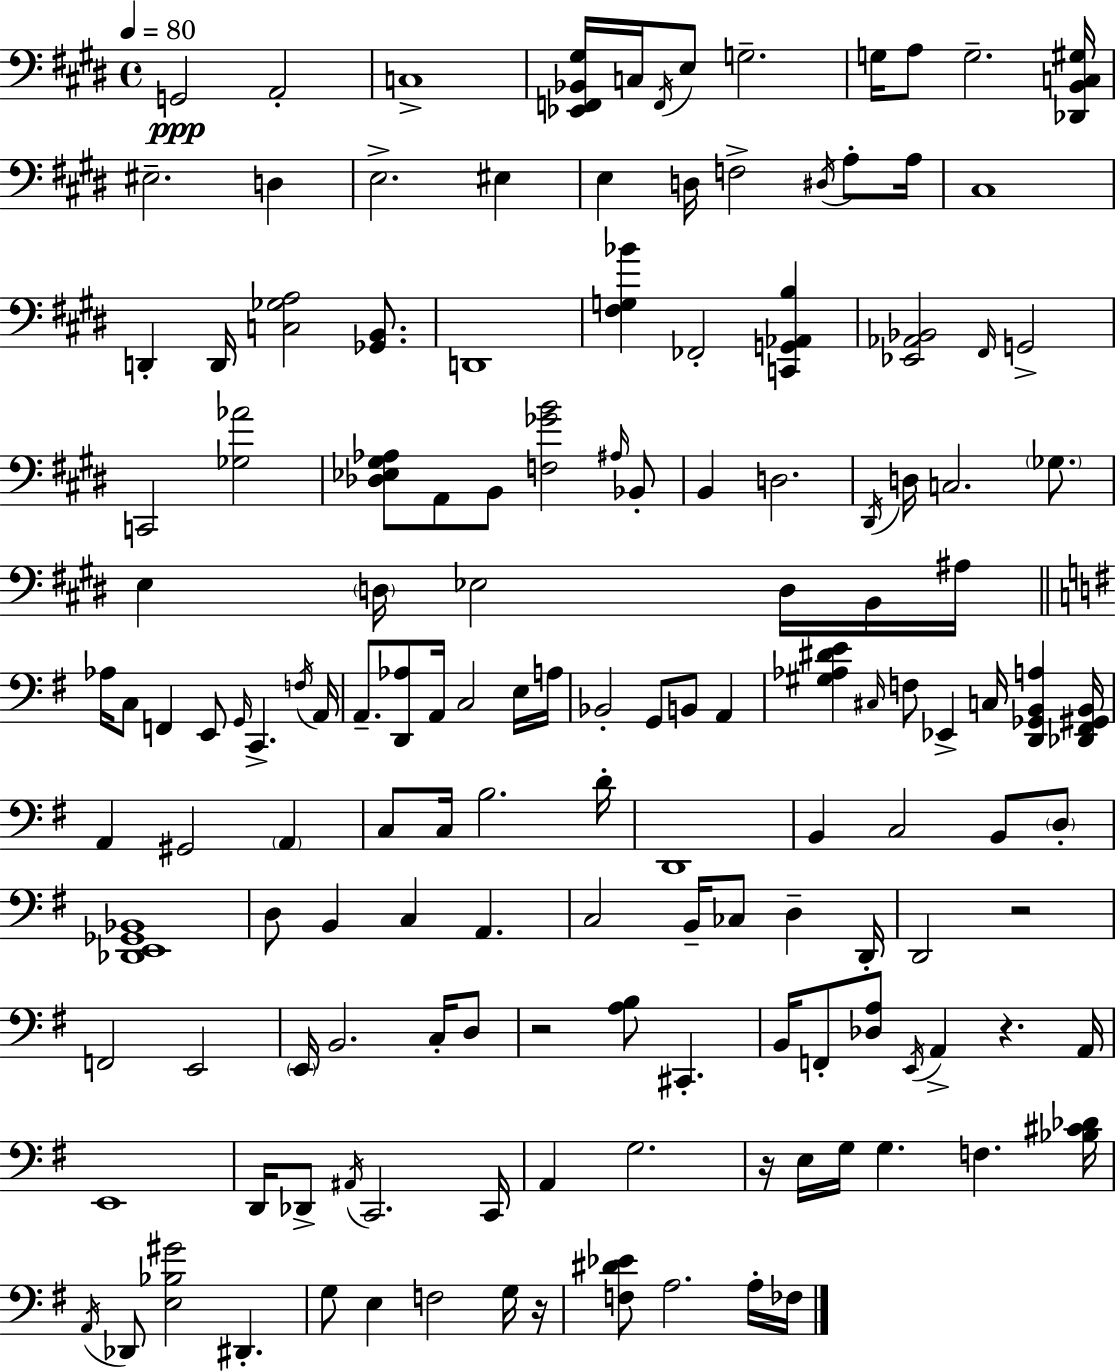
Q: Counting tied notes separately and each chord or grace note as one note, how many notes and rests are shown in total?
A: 146